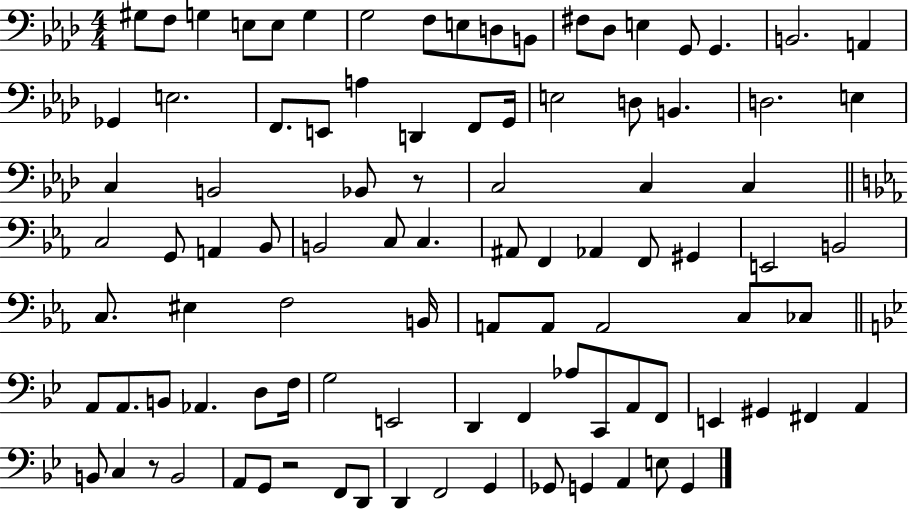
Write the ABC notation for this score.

X:1
T:
M:4/4
L:1/8
K:Ab clef=bass
^G, F, =G,2 =E, =E, =G,2 | G,4 F, =E, =D, =B,, | ^F, D, =E,2 G,, G,,3 | =B,,6 =A,,2 |
_G,,2 =E,6 | F,,3/2 =E,, =A,2 =D,,2 F,, G,,/2 | =E,4 =D, =B,,3 | =D,6 =E,2 |
C,2 =B,,4 _B,, z | C,4 C,2 C,2 ||
K:Eb clef=bass
C,4 G,, =A,,2 B,, | =B,,4 C, C,3 | ^A,, F,,2 _A,,2 F,, ^G,,2 | =E,,4 =B,,4 |
C,3/2 ^E,2 F,4 =B,,/2 | =A,, =A,, =A,,4 C, _C, ||
K:Bb clef=bass
A,, A,,3/2 =B,, _A,,3 D, F,/2 | G,4 =E,,4 | D,,2 F,,2 _A, C,, =A,, F,, | =E,,2 ^G,,2 ^F,,2 A,,2 |
=B,, C,2 z =B,,4 | A,, G,, z4 F,, D,, | D,,2 F,,4 G,,2 | _G,, =G,,2 A,,2 =E, =G,,2 |]